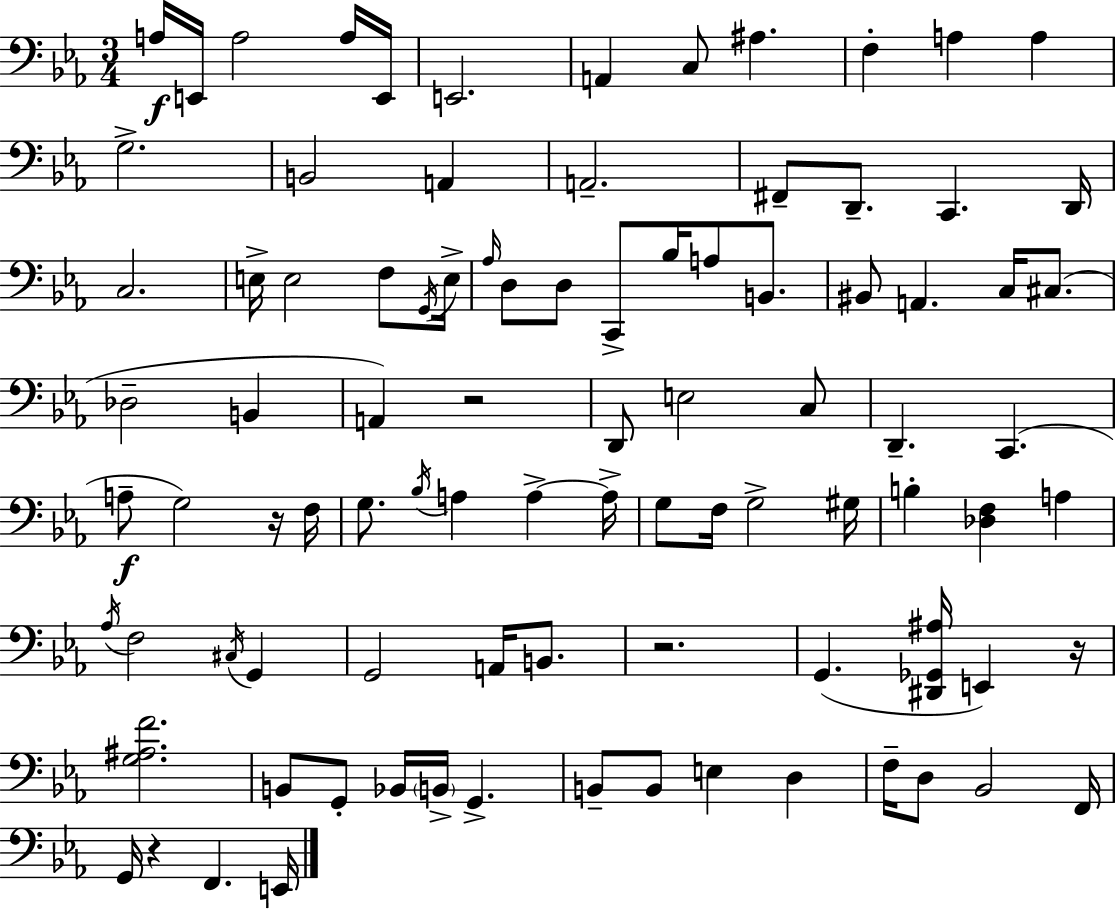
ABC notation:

X:1
T:
M:3/4
L:1/8
K:Cm clef=bass
!f!=A,/2 =E,,/2 =A,4 =A,/2 =E,,/2 | =E,,6 | =A,,2 C, ^A,3 | .F,2 =A,2 =A,2 |
!accent!G,6 | =B,,4 =A,,2 | !tenuto!=A,,6 | !tenuto!^F,, !tenuto!D,,3/2 C,,3 D,,/2 |
C,6 | !accent!=E,/2 =E,4 F, {/G,,/2} !accent!=E,/2 | {A,/2} D, D, !accent!C,, B,/2 =A, =B,,3/2 | ^B,, =A,,3 C,/2 (^C,3/2 |
!tenuto!_D,4 =B,,2 | =A,,2) z4 | D,, =E,4 C, | !tenuto!D,,3 (C,,3 |
!f!!tenuto!=A, G,4) z/2 F,/2 | G,3/2 {/B,/2} =A,2 !accent!=A,2- !accent!=A,/2 | G, F,/2 !accent!G,4 ^G,/2 | .=B,2 [_D,F,]2 =A,2 |
{/A,/2} F,4 {/^C,/2} G,,2 | G,,4 =A,,/2 =B,,3/2 | z6 | (G,,3 [^D,,_G,,^A,]/2 =E,,2) z/2 |
[G,^A,F]6 | =B,, .G,, _B,,/2 !accent!=B,,/2 !accent!G,,3 | !tenuto!=B,, =B,, =E,2 D,2 | !tenuto!F,/2 D, B,,4 F,,/2 |
G,,/2 z2 F,,3 =E,,/2 |]